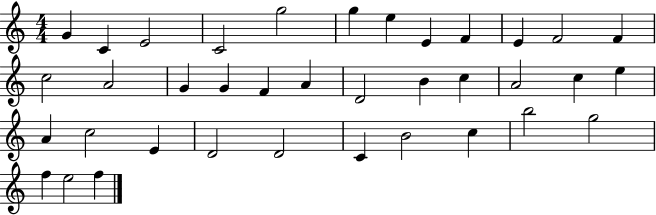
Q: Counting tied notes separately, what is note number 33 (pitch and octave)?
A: B5